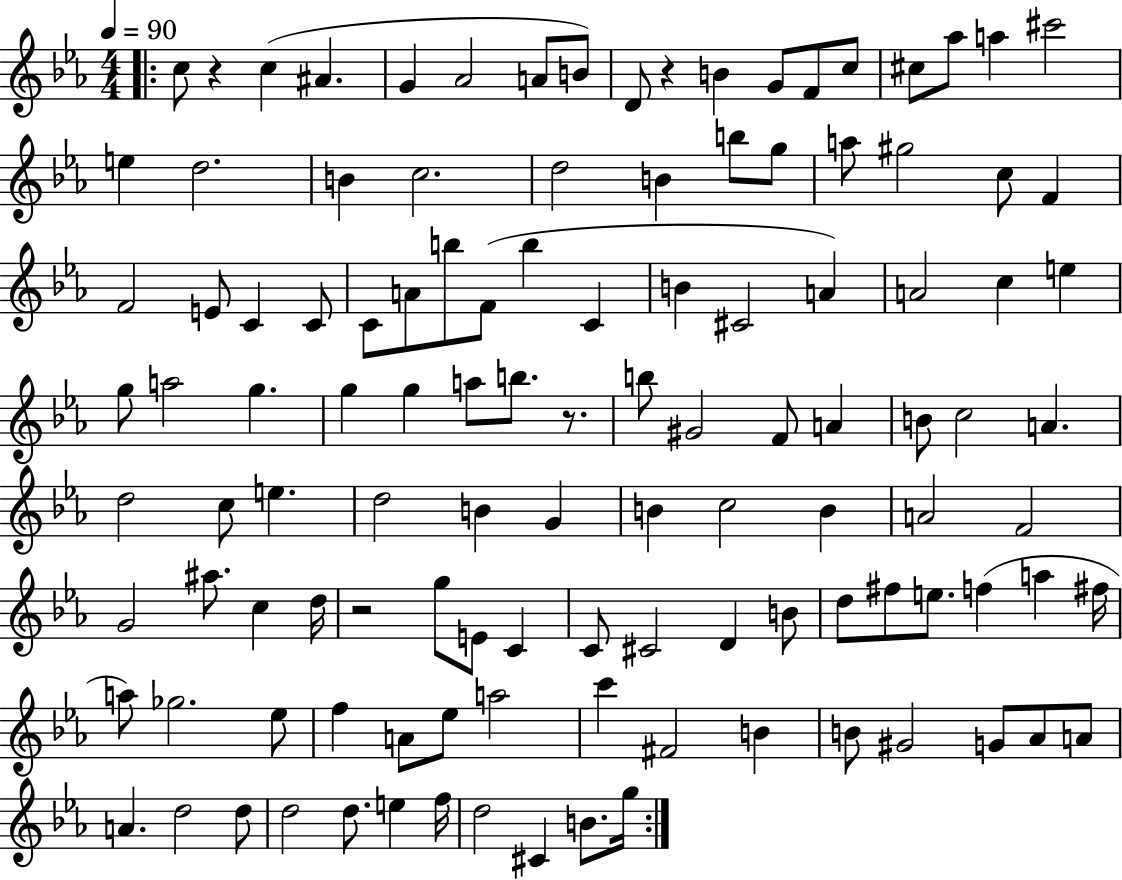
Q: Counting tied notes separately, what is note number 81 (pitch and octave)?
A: D5